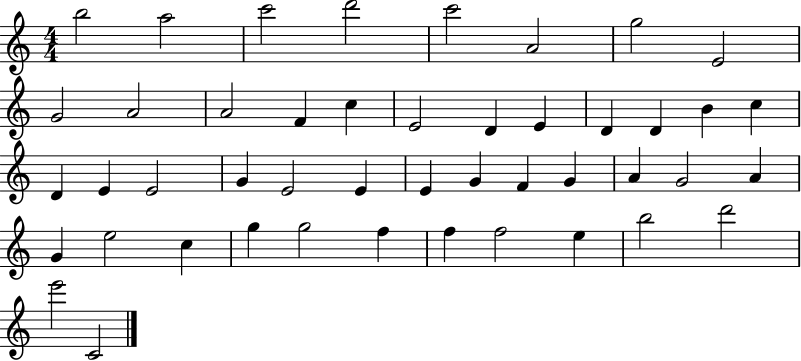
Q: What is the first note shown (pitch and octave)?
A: B5